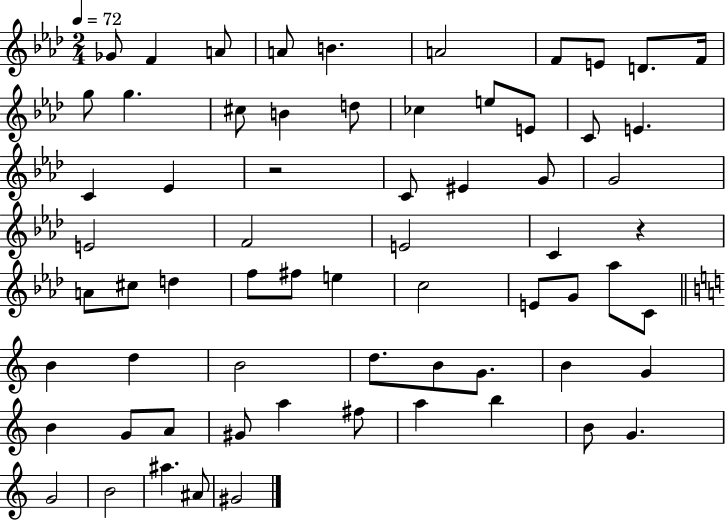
Gb4/e F4/q A4/e A4/e B4/q. A4/h F4/e E4/e D4/e. F4/s G5/e G5/q. C#5/e B4/q D5/e Cb5/q E5/e E4/e C4/e E4/q. C4/q Eb4/q R/h C4/e E#4/q G4/e G4/h E4/h F4/h E4/h C4/q R/q A4/e C#5/e D5/q F5/e F#5/e E5/q C5/h E4/e G4/e Ab5/e C4/e B4/q D5/q B4/h D5/e. B4/e G4/e. B4/q G4/q B4/q G4/e A4/e G#4/e A5/q F#5/e A5/q B5/q B4/e G4/q. G4/h B4/h A#5/q. A#4/e G#4/h